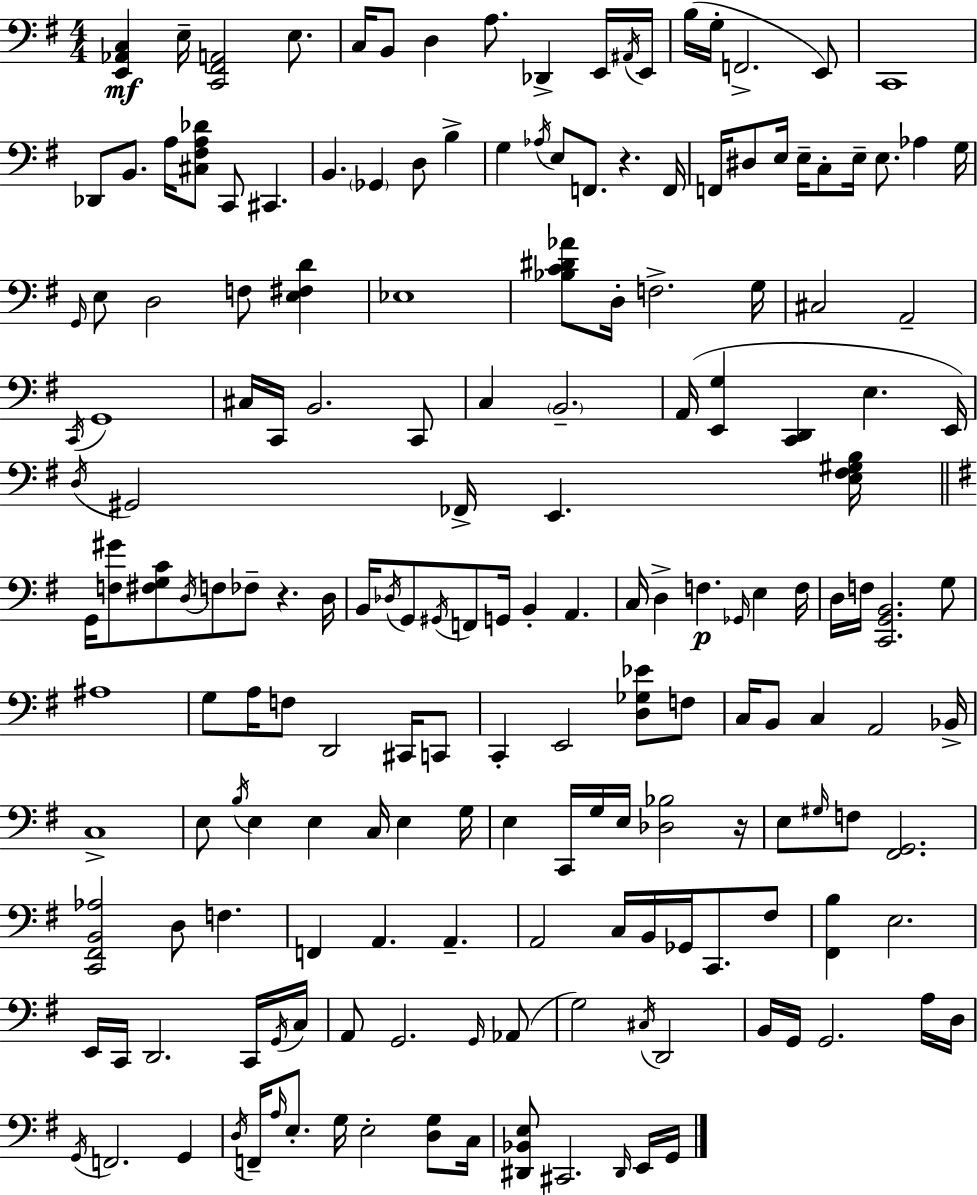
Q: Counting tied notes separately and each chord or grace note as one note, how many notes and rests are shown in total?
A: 180